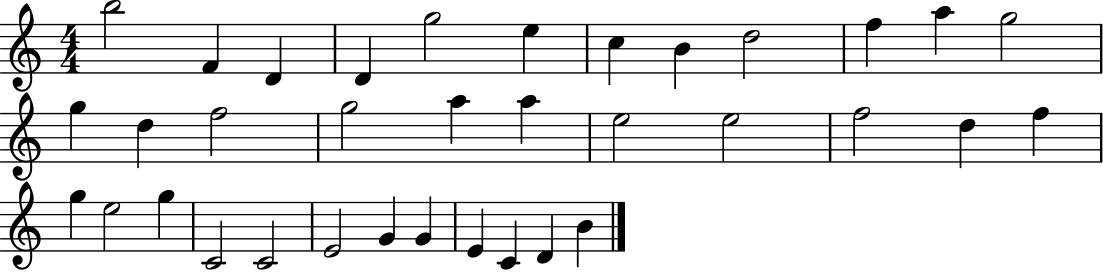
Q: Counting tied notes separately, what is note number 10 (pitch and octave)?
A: F5